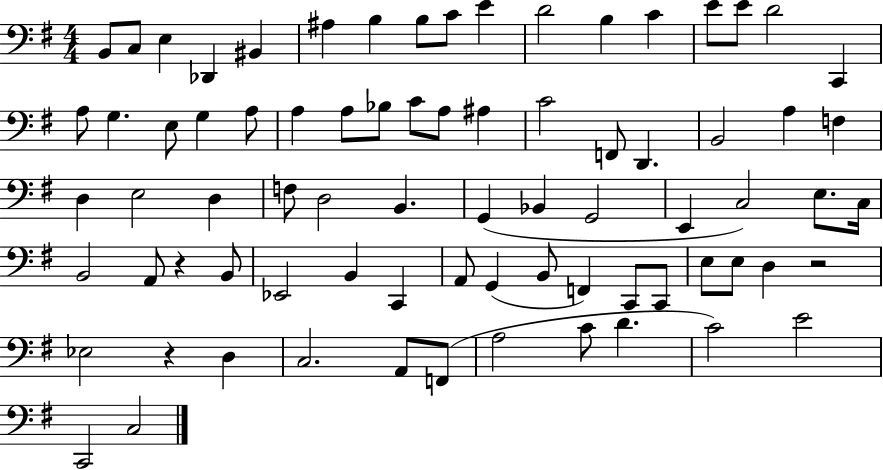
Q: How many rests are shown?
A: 3